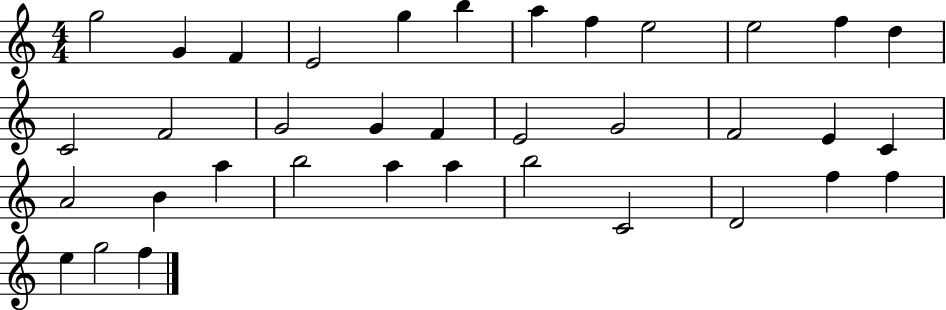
{
  \clef treble
  \numericTimeSignature
  \time 4/4
  \key c \major
  g''2 g'4 f'4 | e'2 g''4 b''4 | a''4 f''4 e''2 | e''2 f''4 d''4 | \break c'2 f'2 | g'2 g'4 f'4 | e'2 g'2 | f'2 e'4 c'4 | \break a'2 b'4 a''4 | b''2 a''4 a''4 | b''2 c'2 | d'2 f''4 f''4 | \break e''4 g''2 f''4 | \bar "|."
}